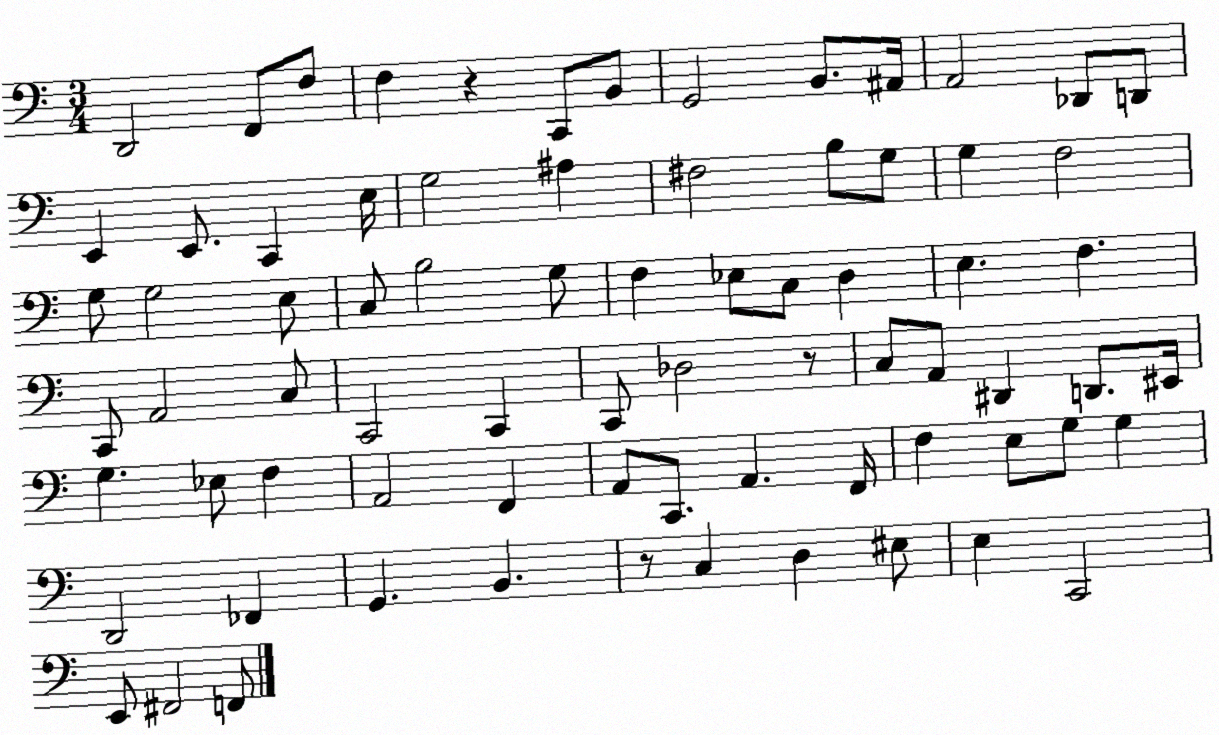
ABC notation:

X:1
T:
M:3/4
L:1/8
K:C clef=bass
D,,4 F,, F, | F,2 z2 C,, B,, | G,,4 B,,3/2 ^A,,/2 | A,,4 _D,, =D,, |
E,,2 E,,3/2 C,,2 E,/2 | G,4 ^A,2 | ^F,4 B, G, | G,2 F,4 |
G, G,4 E, | C, B,4 G, | F,2 _E, C, D,2 | E,3 F,3 |
C,, A,,4 C, | C,,4 C,,2 | C,, _D,4 z | C, A,, ^D,,2 =D,,3/2 ^E,,/2 |
G,3 _E, F,2 | A,,4 F,,2 | A,, C,,3/2 A,,3 F,,/2 | F,2 E, G, G,2 |
D,,4 _F,,2 | G,,3 B,,3 | z C,2 D,2 ^E, | E,2 C,,4 |
E,, ^F,,4 =F,, |]